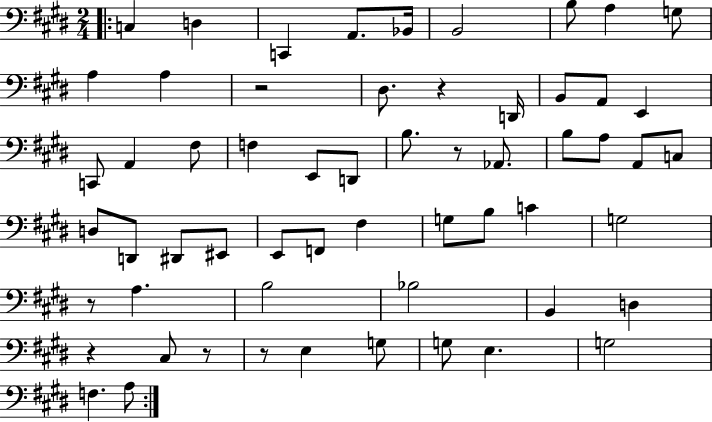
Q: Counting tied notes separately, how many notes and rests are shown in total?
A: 59